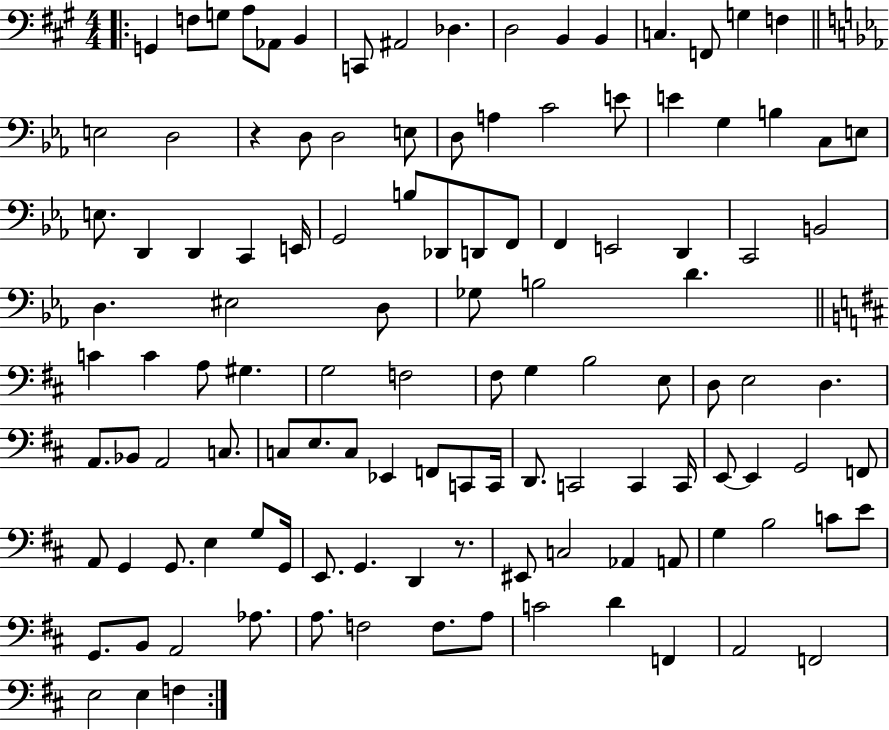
X:1
T:
M:4/4
L:1/8
K:A clef=bass
|: =G,,2 =F, =G, A, _A,, B,,2 | =C,, ^A,,4 _D,3 | D,4 B,,2 B,,2 | =C,3 =F,, =G,2 =F,2 ||
K:Eb clef=bass
=E,4 D,4 | z2 D, D,4 =E, | D, =A,2 C4 =E | =E2 G,2 =B,2 C, =E, |
=E,3/2 D,,2 D,,2 C,,2 =E,,/2 | G,,4 =B, _D,, =D,, F,, | F,,2 =E,,4 D,,2 | C,,4 =B,,4 |
D,3 ^E,4 D, | _G, =B,4 D3 ||
K:D clef=bass
=C2 =C2 A, ^G,3 | G,4 =F,4 | F, G,2 B,4 E, | D, E,4 D,3 |
A,,3/2 _B,, A,,4 =C,3/2 | =C, E,3/2 =C, _E,,2 =F,, =C,, =C,,/2 | D,,3/2 =C,,4 =C,,2 =C,,/2 | E,,- E,,2 G,,4 =F,, |
A,, G,,2 G,,3/2 E,2 G, G,,/2 | E,,3/2 G,,3 D,,2 z3/2 | ^E,, =C,4 _A,,2 =A,, | G,2 B,4 =C E |
G,,3/2 B,, A,,4 _A,3/2 | A,3/2 =F,4 =F,3/2 A, | =C4 D2 =F,,2 | A,,4 =F,,4 |
E,4 E,2 =F,2 :|